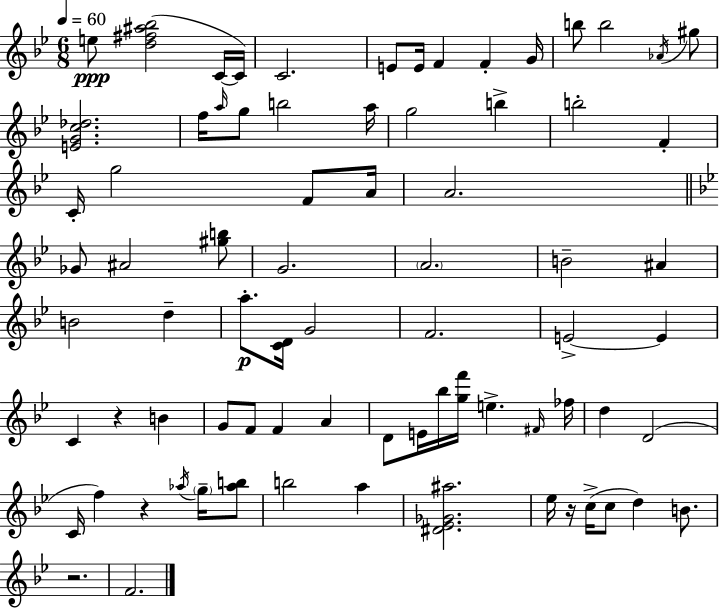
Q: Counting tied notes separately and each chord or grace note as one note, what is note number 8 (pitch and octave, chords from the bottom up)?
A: F4